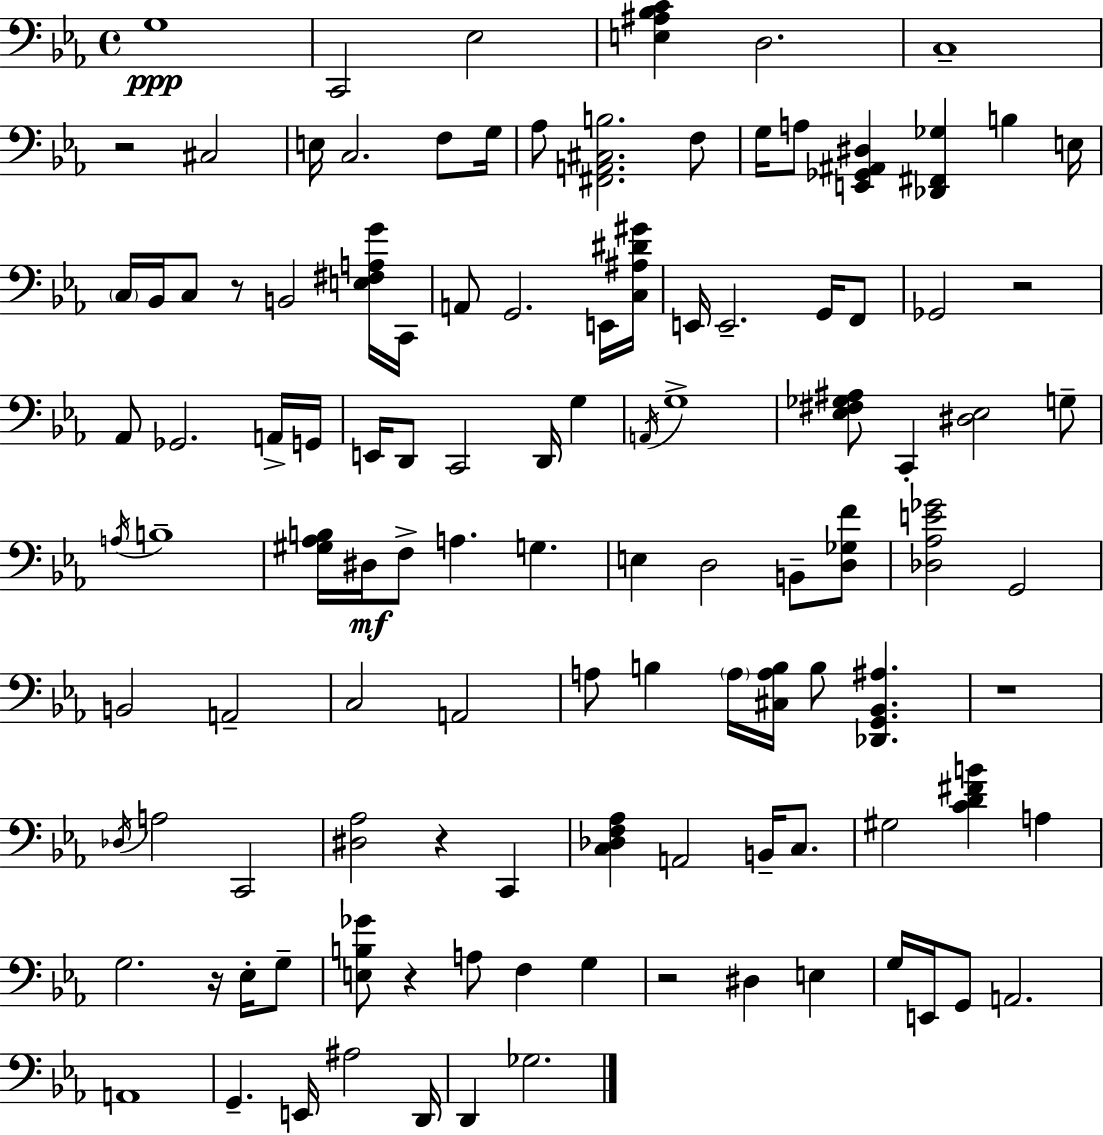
G3/w C2/h Eb3/h [E3,A#3,Bb3,C4]/q D3/h. C3/w R/h C#3/h E3/s C3/h. F3/e G3/s Ab3/e [F#2,A2,C#3,B3]/h. F3/e G3/s A3/e [E2,Gb2,A#2,D#3]/q [Db2,F#2,Gb3]/q B3/q E3/s C3/s Bb2/s C3/e R/e B2/h [E3,F#3,A3,G4]/s C2/s A2/e G2/h. E2/s [C3,A#3,D#4,G#4]/s E2/s E2/h. G2/s F2/e Gb2/h R/h Ab2/e Gb2/h. A2/s G2/s E2/s D2/e C2/h D2/s G3/q {A2/s} G3/w [Eb3,F#3,Gb3,A#3]/e C2/q [D#3,Eb3]/h G3/e {A3/s} B3/w [G#3,Ab3,B3]/s D#3/s F3/e A3/q. G3/q. E3/q D3/h B2/e [D3,Gb3,F4]/e [Db3,Ab3,E4,Gb4]/h G2/h B2/h A2/h C3/h A2/h A3/e B3/q A3/s [C#3,A3,B3]/s B3/e [Db2,G2,Bb2,A#3]/q. R/w {Db3/s} A3/h C2/h [D#3,Ab3]/h R/q C2/q [C3,Db3,F3,Ab3]/q A2/h B2/s C3/e. G#3/h [C4,D4,F#4,B4]/q A3/q G3/h. R/s Eb3/s G3/e [E3,B3,Gb4]/e R/q A3/e F3/q G3/q R/h D#3/q E3/q G3/s E2/s G2/e A2/h. A2/w G2/q. E2/s A#3/h D2/s D2/q Gb3/h.